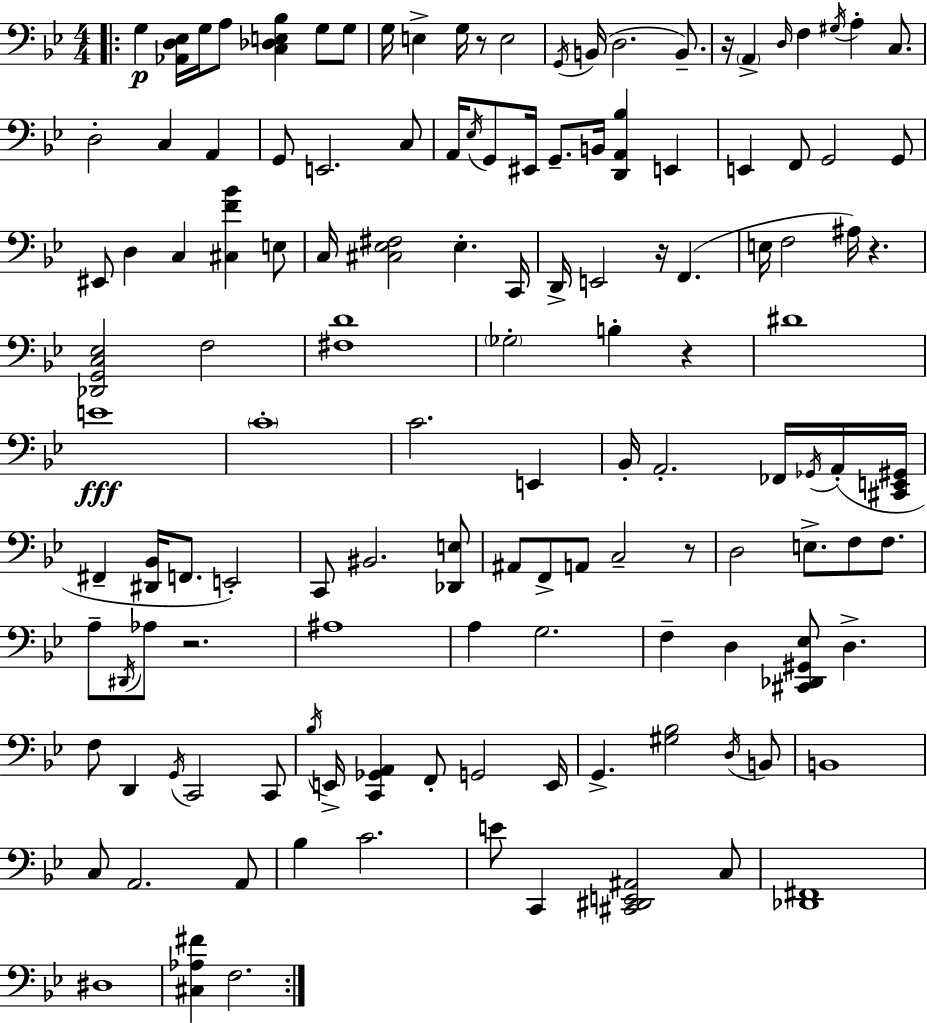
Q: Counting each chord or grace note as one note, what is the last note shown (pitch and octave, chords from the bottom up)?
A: F3